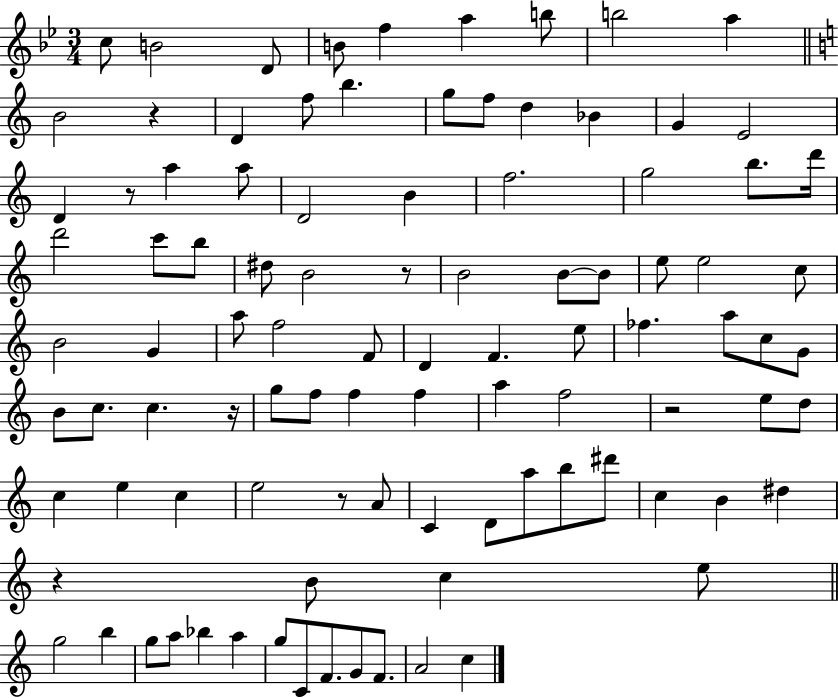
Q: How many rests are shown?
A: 7